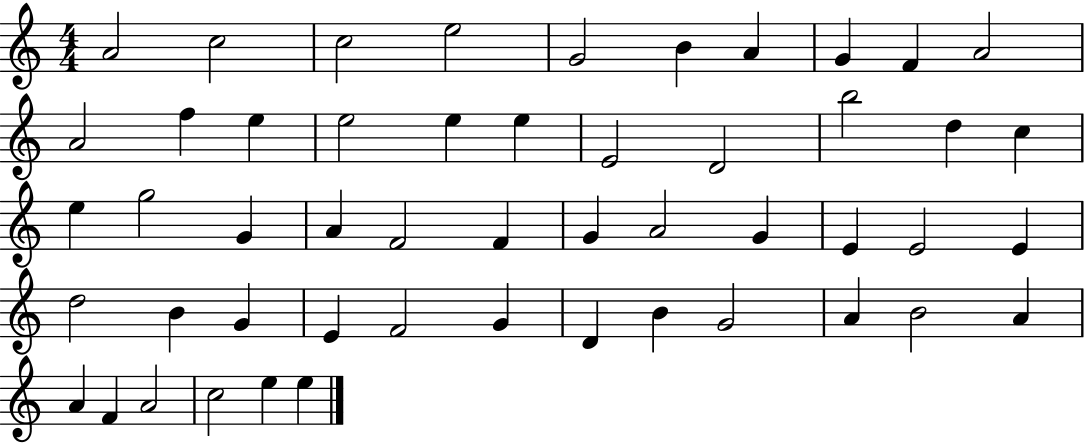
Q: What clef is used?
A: treble